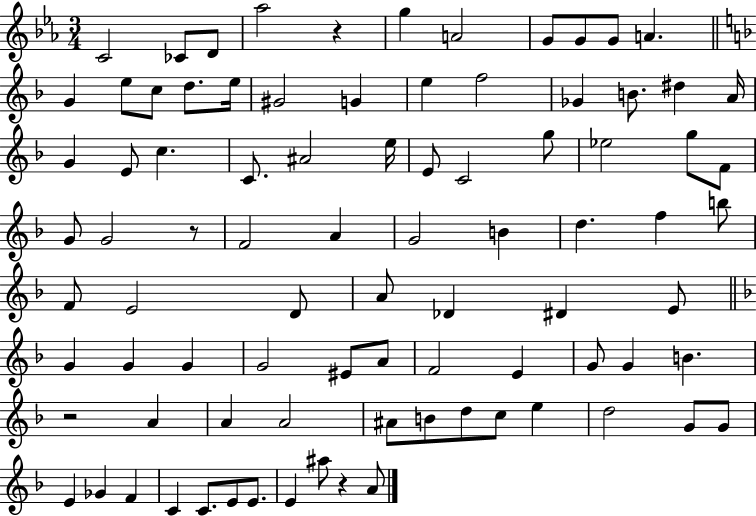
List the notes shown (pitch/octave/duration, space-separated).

C4/h Cb4/e D4/e Ab5/h R/q G5/q A4/h G4/e G4/e G4/e A4/q. G4/q E5/e C5/e D5/e. E5/s G#4/h G4/q E5/q F5/h Gb4/q B4/e. D#5/q A4/s G4/q E4/e C5/q. C4/e. A#4/h E5/s E4/e C4/h G5/e Eb5/h G5/e F4/e G4/e G4/h R/e F4/h A4/q G4/h B4/q D5/q. F5/q B5/e F4/e E4/h D4/e A4/e Db4/q D#4/q E4/e G4/q G4/q G4/q G4/h E#4/e A4/e F4/h E4/q G4/e G4/q B4/q. R/h A4/q A4/q A4/h A#4/e B4/e D5/e C5/e E5/q D5/h G4/e G4/e E4/q Gb4/q F4/q C4/q C4/e. E4/e E4/e. E4/q A#5/e R/q A4/e